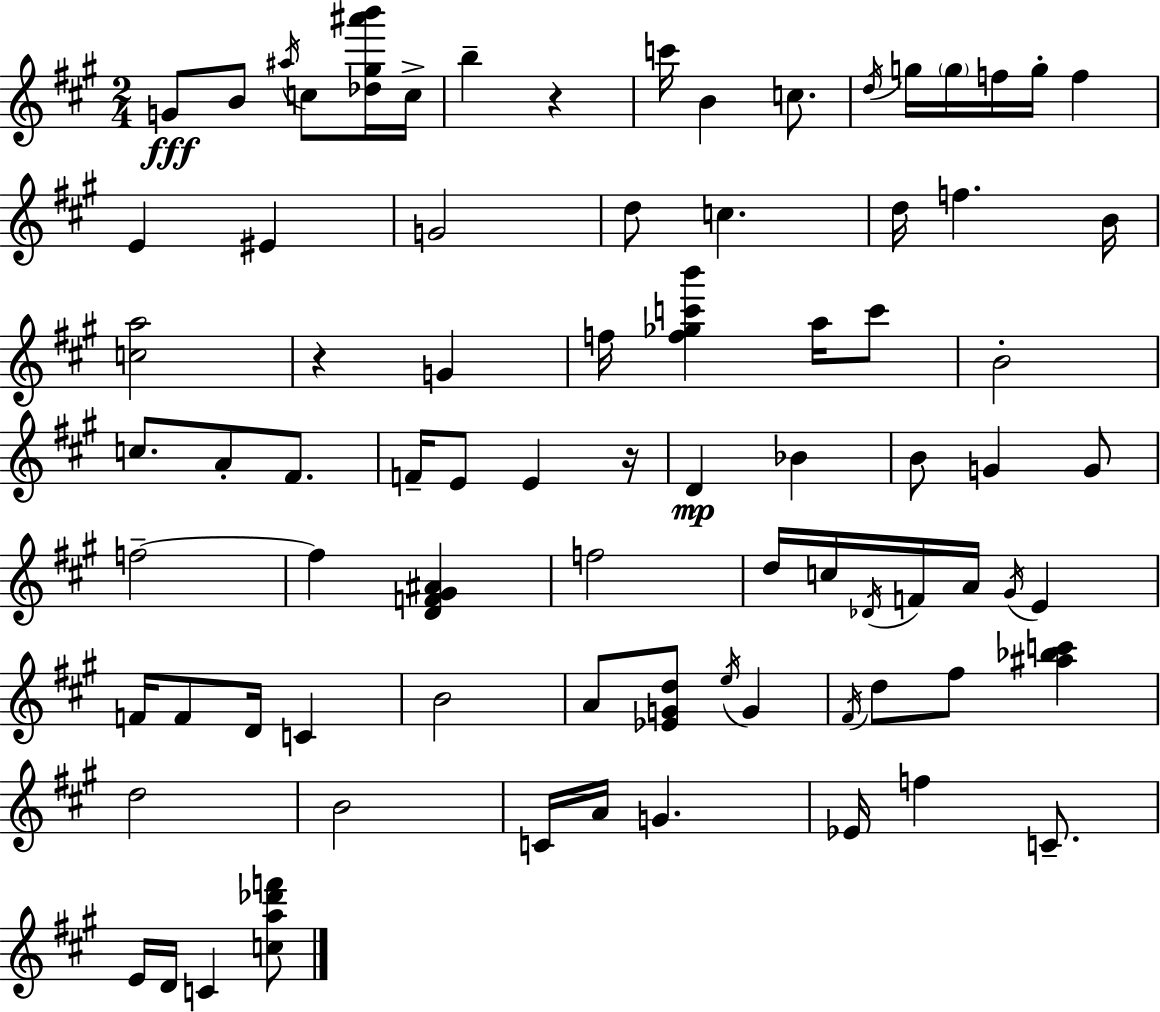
G4/e B4/e {A#5/s} C5/e [Db5,G#5,A#6,B6]/s C5/s B5/q R/q C6/s B4/q C5/e. {D5/s} G5/s G5/s F5/s G5/s F5/q E4/q E#4/q G4/h D5/e C5/q. D5/s F5/q. B4/s [C5,A5]/h R/q G4/q F5/s [F5,Gb5,C6,B6]/q A5/s C6/e B4/h C5/e. A4/e F#4/e. F4/s E4/e E4/q R/s D4/q Bb4/q B4/e G4/q G4/e F5/h F5/q [D4,F4,G#4,A#4]/q F5/h D5/s C5/s {Db4/s} F4/s A4/s {G#4/s} E4/q F4/s F4/e D4/s C4/q B4/h A4/e [Eb4,G4,D5]/e {E5/s} G4/q {F#4/s} D5/e F#5/e [A#5,Bb5,C6]/q D5/h B4/h C4/s A4/s G4/q. Eb4/s F5/q C4/e. E4/s D4/s C4/q [C5,A5,Db6,F6]/e